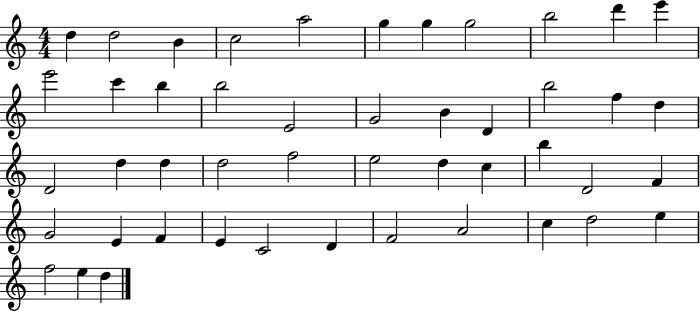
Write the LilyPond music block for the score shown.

{
  \clef treble
  \numericTimeSignature
  \time 4/4
  \key c \major
  d''4 d''2 b'4 | c''2 a''2 | g''4 g''4 g''2 | b''2 d'''4 e'''4 | \break e'''2 c'''4 b''4 | b''2 e'2 | g'2 b'4 d'4 | b''2 f''4 d''4 | \break d'2 d''4 d''4 | d''2 f''2 | e''2 d''4 c''4 | b''4 d'2 f'4 | \break g'2 e'4 f'4 | e'4 c'2 d'4 | f'2 a'2 | c''4 d''2 e''4 | \break f''2 e''4 d''4 | \bar "|."
}